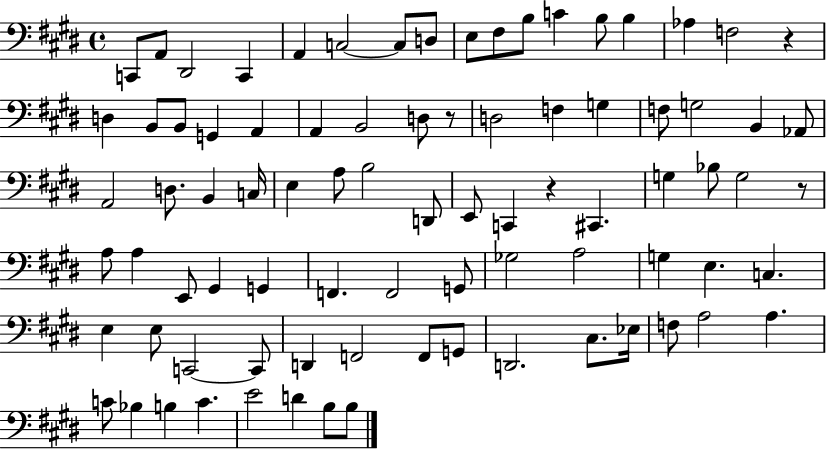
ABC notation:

X:1
T:
M:C
L:1/8
K:E clef=bass
=C,, A,, D,,4 =C,,2 | A,,2 =C,4- =C, =D, | E, F, B, =C2 B, B,2 | _A,2 =F,4 z2 |
=D,2 B,, B,, =G,,2 A,,2 | A,,2 B,,4 =D, z | =D,4 =F,2 =G,2 | =F, =G,4 B,,2 _A,, |
A,,4 =D,3/2 B,,2 =C,/2 | E,2 A, B,4 =D,, | E,, =C,,2 z2 ^C,,3 | =G,2 _B, =G,4 z |
A, A,2 E,, G,,2 =G,,2 | =F,,3 =F,,4 =G,, | _G,4 A,4 | =G,2 E,3 =C,3 |
E,2 E, =C,,4- =C,, | =D,,2 =F,,4 =F,, =G,, | =D,,6 C,3/2 _E,/2 | =F, A,4 A,3 |
=C _B,2 =B,2 =C3 | E4 =D2 B, B, |]